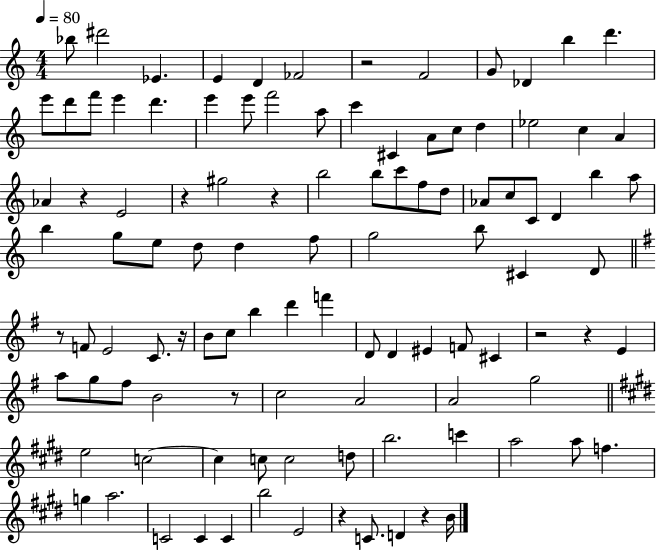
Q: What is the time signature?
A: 4/4